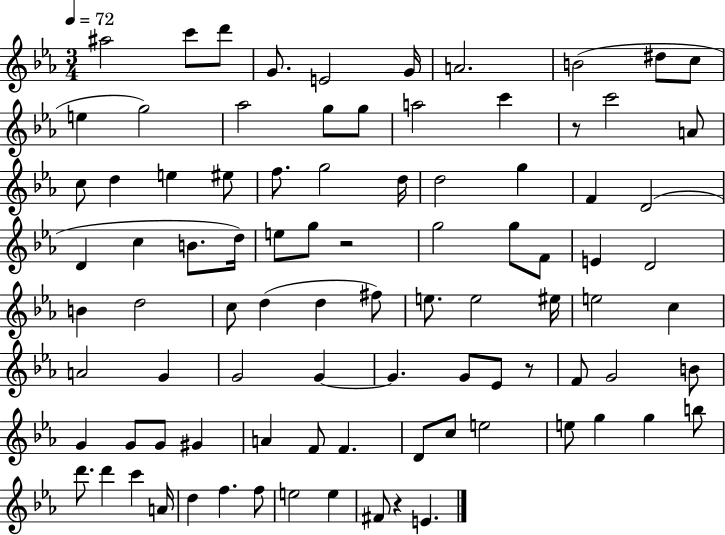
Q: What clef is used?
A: treble